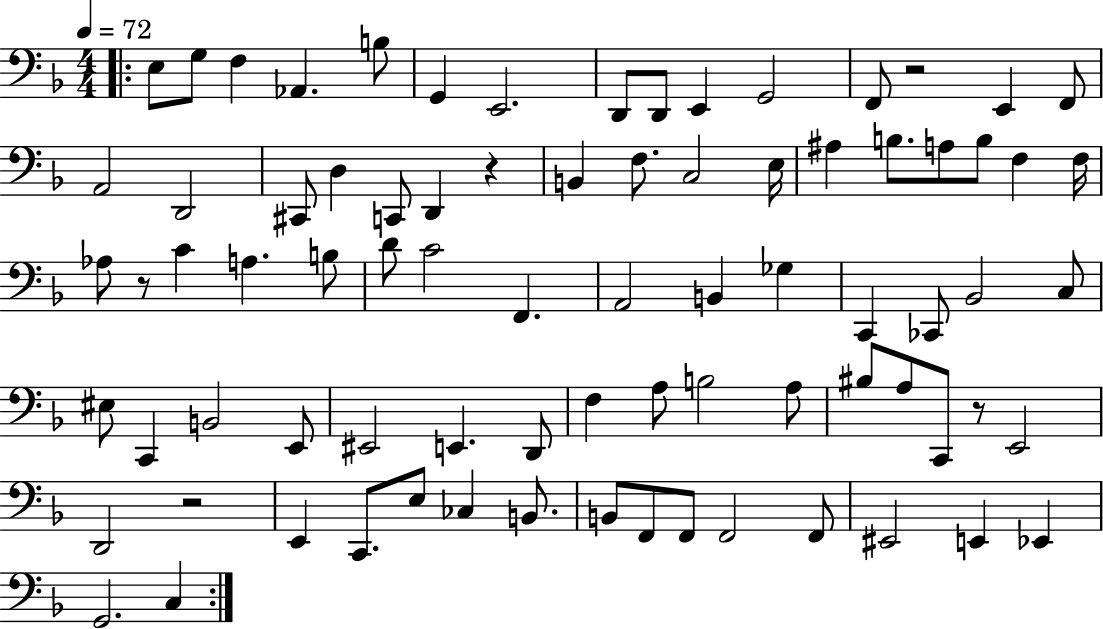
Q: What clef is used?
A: bass